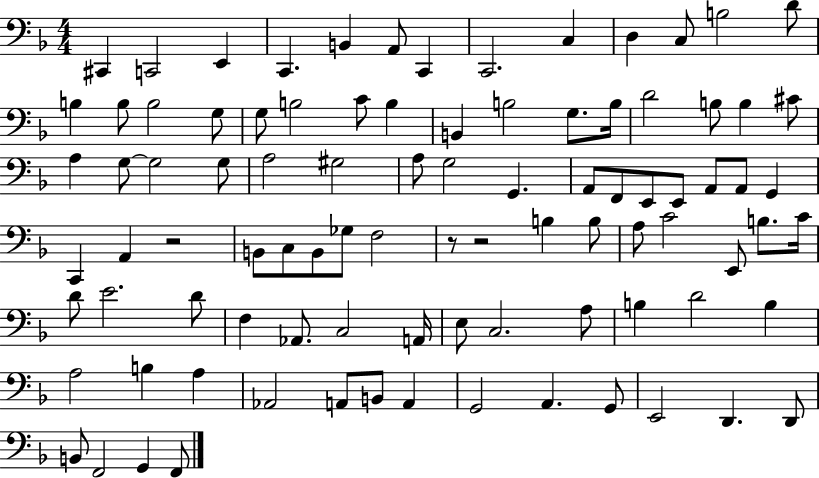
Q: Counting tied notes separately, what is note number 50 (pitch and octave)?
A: B2